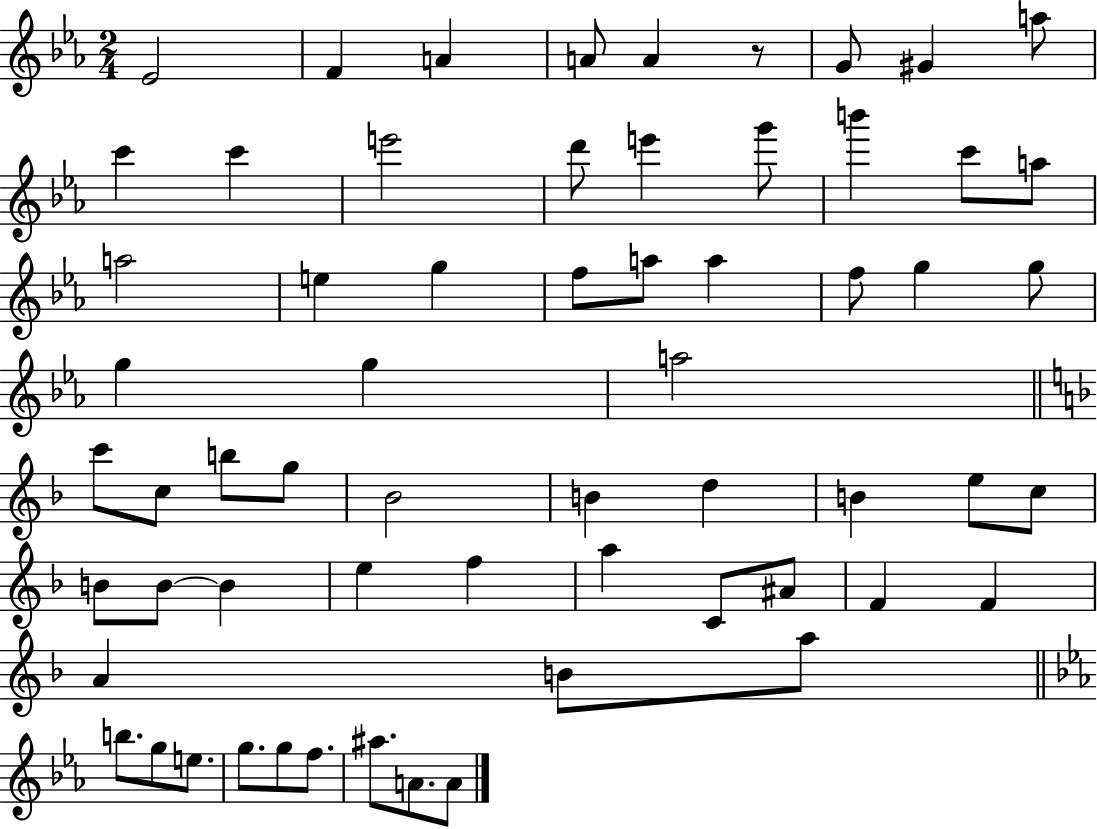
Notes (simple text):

Eb4/h F4/q A4/q A4/e A4/q R/e G4/e G#4/q A5/e C6/q C6/q E6/h D6/e E6/q G6/e B6/q C6/e A5/e A5/h E5/q G5/q F5/e A5/e A5/q F5/e G5/q G5/e G5/q G5/q A5/h C6/e C5/e B5/e G5/e Bb4/h B4/q D5/q B4/q E5/e C5/e B4/e B4/e B4/q E5/q F5/q A5/q C4/e A#4/e F4/q F4/q A4/q B4/e A5/e B5/e. G5/e E5/e. G5/e. G5/e F5/e. A#5/e. A4/e. A4/e